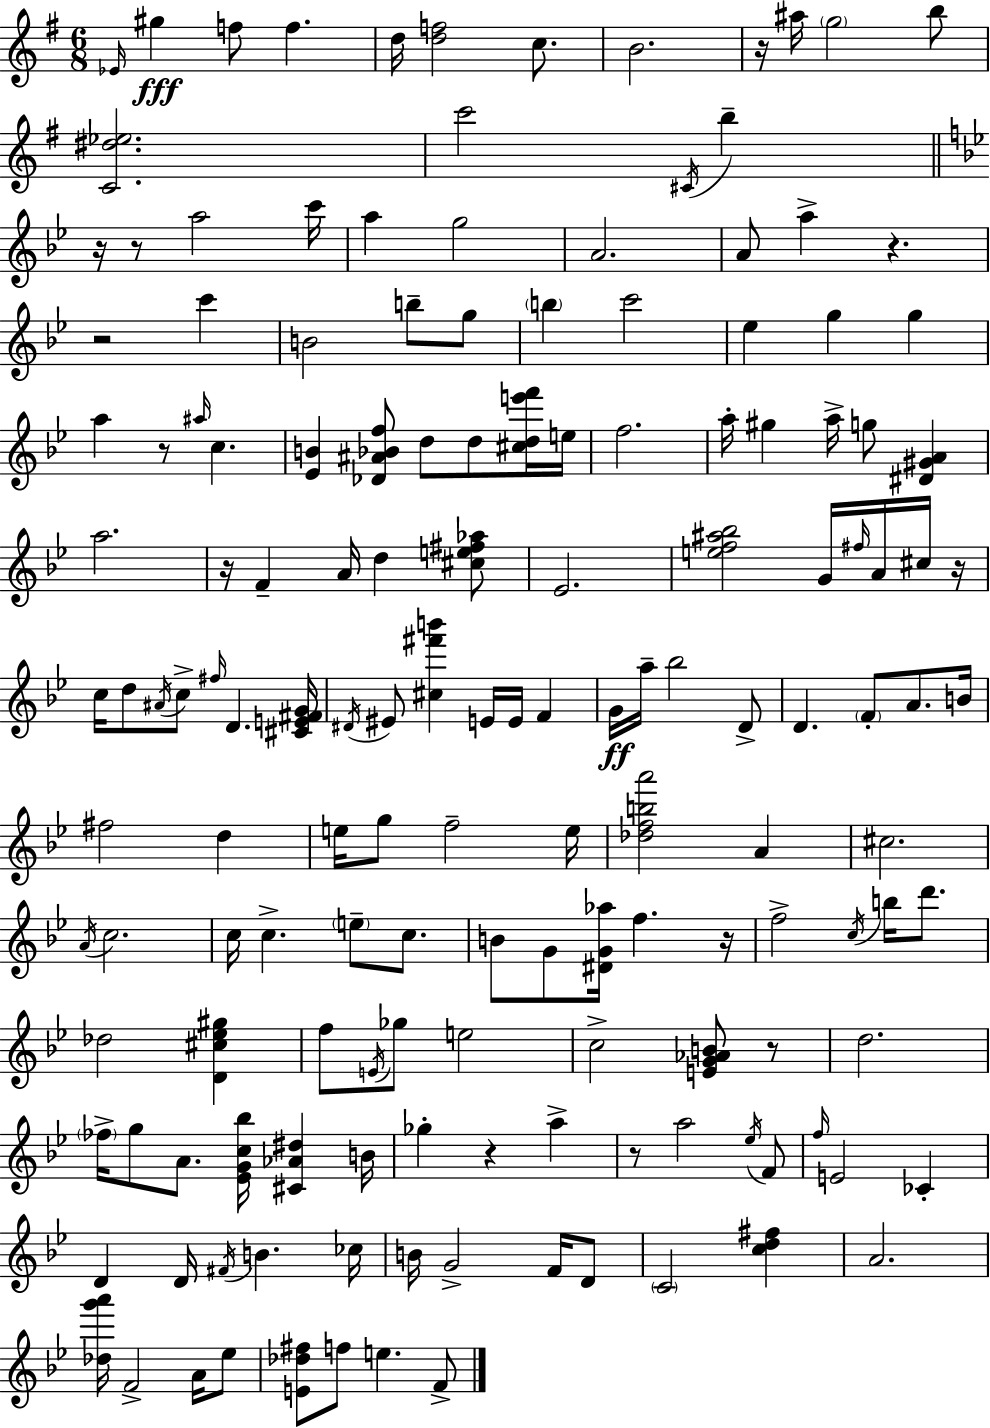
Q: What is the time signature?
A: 6/8